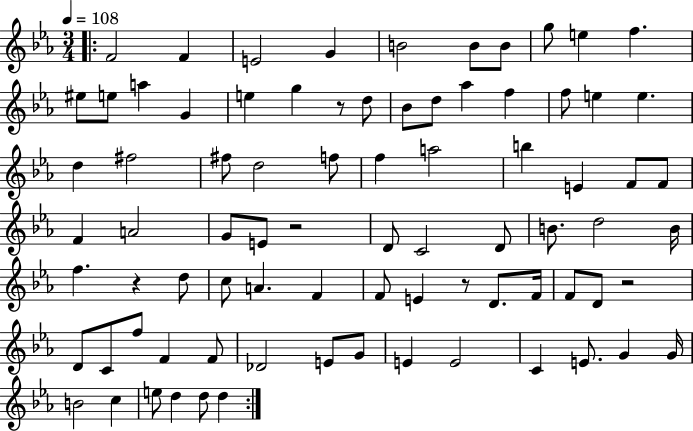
F4/h F4/q E4/h G4/q B4/h B4/e B4/e G5/e E5/q F5/q. E#5/e E5/e A5/q G4/q E5/q G5/q R/e D5/e Bb4/e D5/e Ab5/q F5/q F5/e E5/q E5/q. D5/q F#5/h F#5/e D5/h F5/e F5/q A5/h B5/q E4/q F4/e F4/e F4/q A4/h G4/e E4/e R/h D4/e C4/h D4/e B4/e. D5/h B4/s F5/q. R/q D5/e C5/e A4/q. F4/q F4/e E4/q R/e D4/e. F4/s F4/e D4/e R/h D4/e C4/e F5/e F4/q F4/e Db4/h E4/e G4/e E4/q E4/h C4/q E4/e. G4/q G4/s B4/h C5/q E5/e D5/q D5/e D5/q